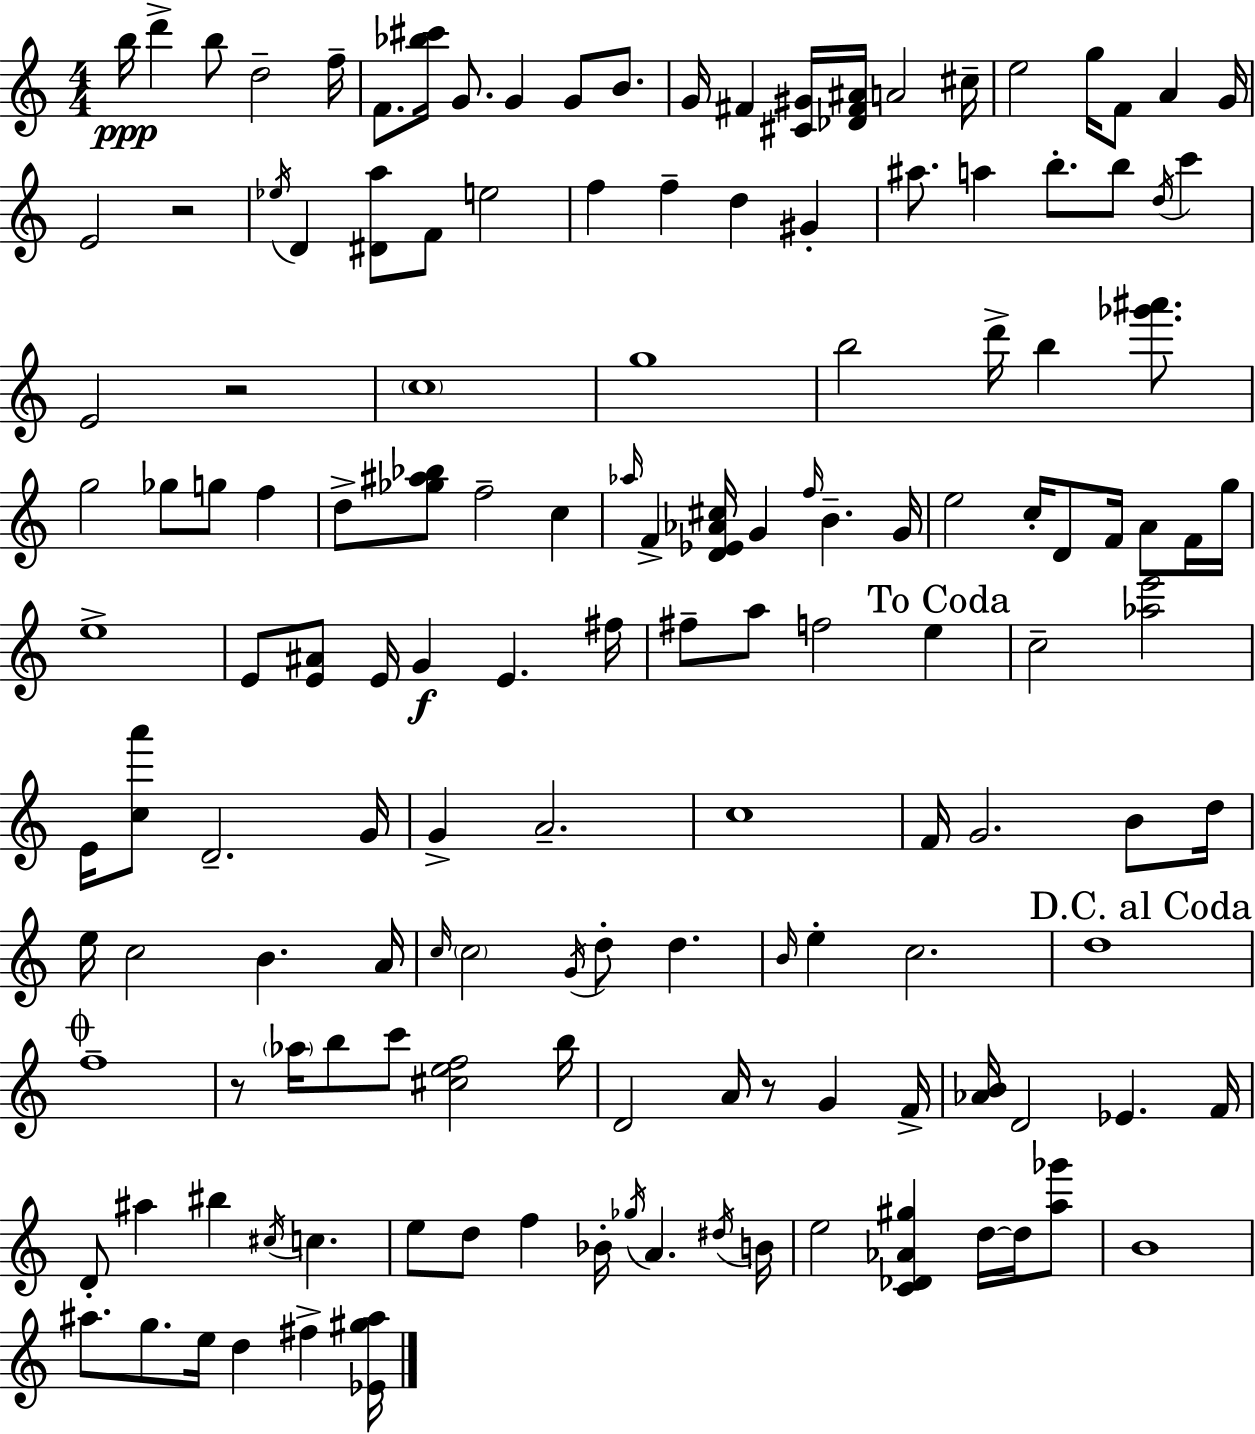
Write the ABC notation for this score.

X:1
T:
M:4/4
L:1/8
K:C
!ppp!b/2 !accent!d'2 b !tenuto!d4 !tenuto!f/2 | F3/2 [_b^c']/2 G3/2 G2 G =B3/2 | G/2 ^F2 [^C^G]/2 [_D^F^A]/2 =A4 !tenuto!^c/2 | e4 g/2 F A2 G/2 |
E4 z4 | {/_e/2} D2 [^Da] F =e4 | f2 !tenuto!f2 d2 .^G2 | ^a3/2 =a2 .b3/2 b {/d/2} c'2 |
E4 z4 | c8 | g8 | b4 !accent!d'/2 b2 [_g'^a']3/2 |
g4 _g =g f2 | !accent!d [_g^a_b] !tenuto!f4 c2 | {_a/2} !accent!F2 [D_E_A^c]/2 G2 {f/2} !tenuto!B3 G/2 | e4 .c/2 D F/2 A F/2 g/2 |
!accent!e8 | E [E^A] E/2 !f!G2 E3 ^f/2 | !tenuto!^f a =f4 e2 "^To Coda"| !tenuto!c4 [_ae']4 |
E/2 [ca'] !tenuto!D6 G/2 | !accent!G2 !tenuto!A6 | c8 | F/2 G6 B d/2 |
e/2 c4 B3 A/2 | {c/2} c4 {/G/2} .d d3 | {B/2} .e2 c6 | d8 "^D.C. al Coda"|
!coda!!tenuto!f8 | z _a/2 b c' [^cef]4 b/2 | D4 A/2 z G2 !accent!F/2 | [_AB]/2 D4 _E3 F/2 |
.D ^a2 ^b2 {/^c/2} =c3 | e d f2 ._B/2 {/_g/2} A3 {/^d/2} =B/2 | e4 [C_D_A^g]2 =d/2- =d/2 [=a_g'] | B8 |
^a3/2 g3/2 e/2 d2 !accent!^f2 [_E^g^a]/2 |]